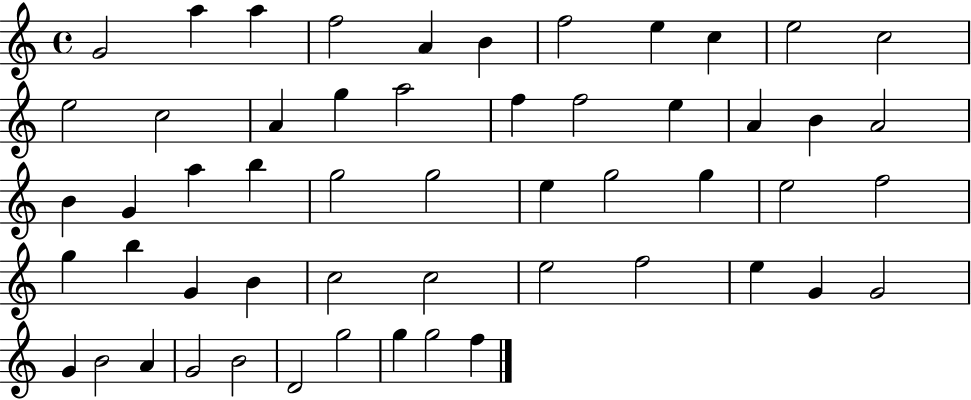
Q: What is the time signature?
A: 4/4